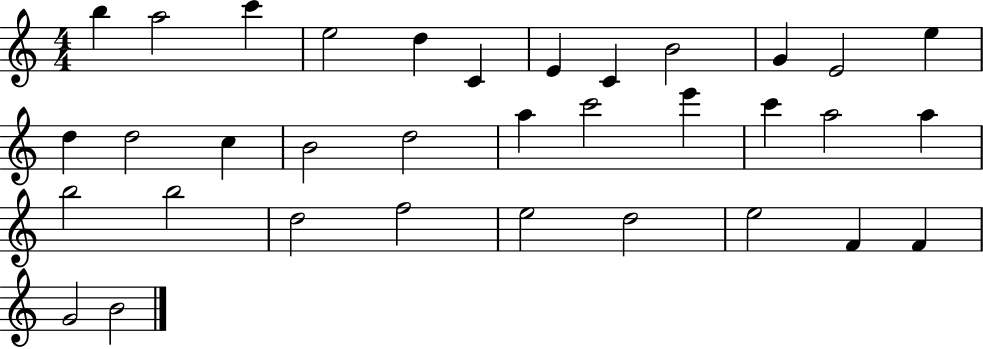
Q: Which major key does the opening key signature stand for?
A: C major